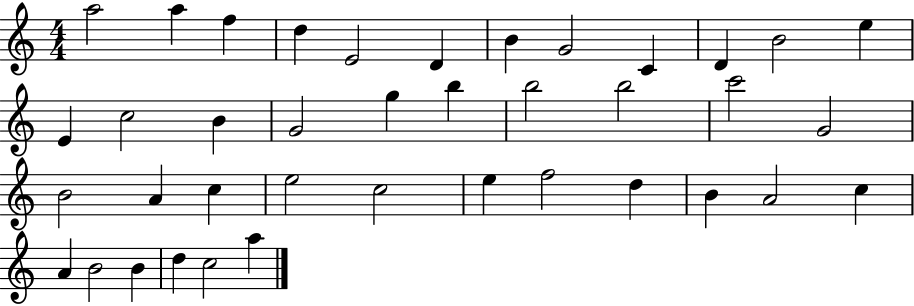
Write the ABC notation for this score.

X:1
T:
M:4/4
L:1/8
K:C
a4 a2 f2 | d2 E4 D2 | B2 G4 C2 | D2 B4 e2 |
E2 c4 B2 | G4 g2 b2 | b4 b4 | c'4 G4 |
B4 A2 c2 | e4 c4 | e2 f4 d2 | B2 A4 c2 |
A2 B4 B2 | d2 c4 a2 |]